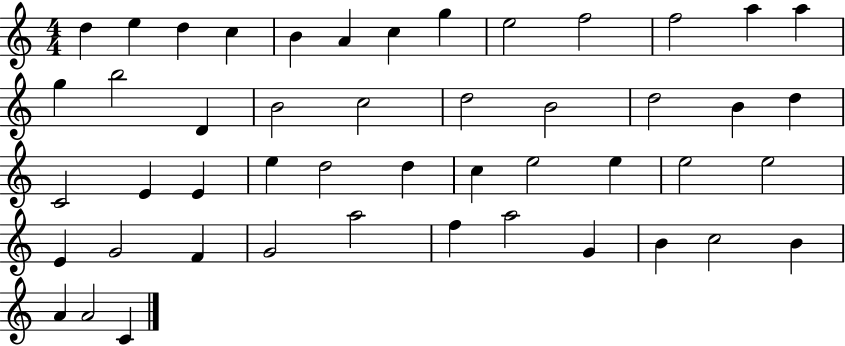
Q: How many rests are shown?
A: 0